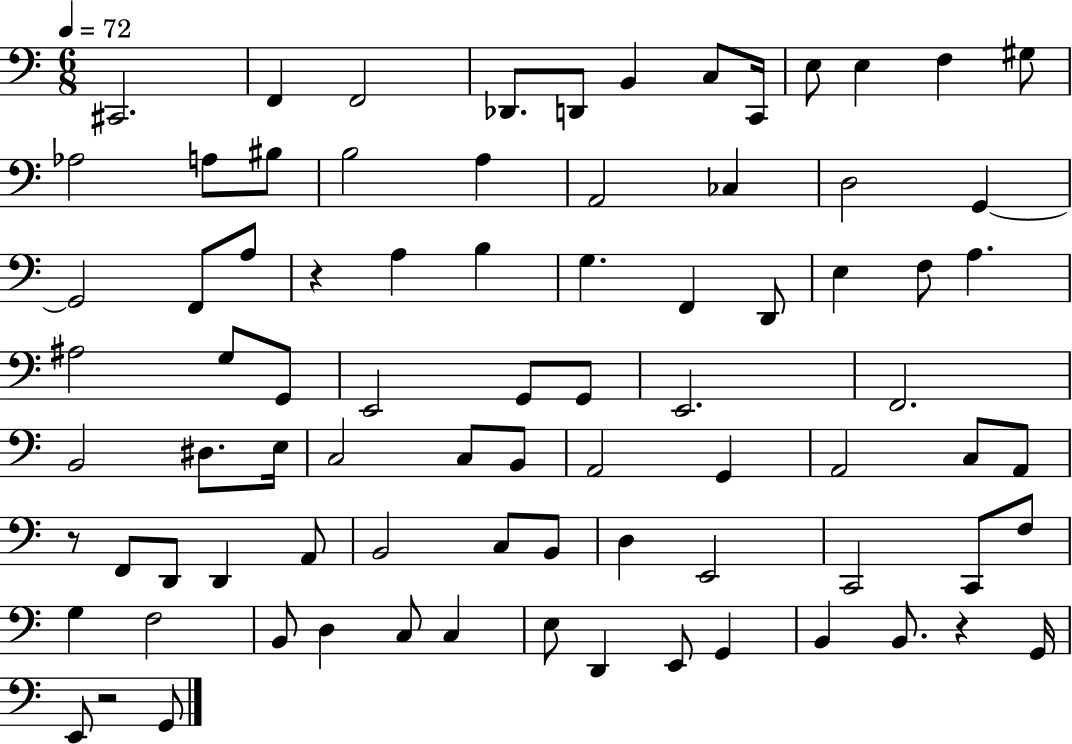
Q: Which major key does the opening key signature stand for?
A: C major